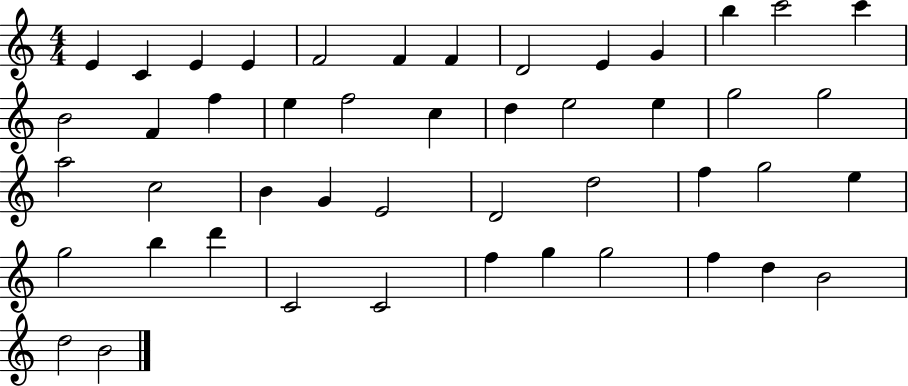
{
  \clef treble
  \numericTimeSignature
  \time 4/4
  \key c \major
  e'4 c'4 e'4 e'4 | f'2 f'4 f'4 | d'2 e'4 g'4 | b''4 c'''2 c'''4 | \break b'2 f'4 f''4 | e''4 f''2 c''4 | d''4 e''2 e''4 | g''2 g''2 | \break a''2 c''2 | b'4 g'4 e'2 | d'2 d''2 | f''4 g''2 e''4 | \break g''2 b''4 d'''4 | c'2 c'2 | f''4 g''4 g''2 | f''4 d''4 b'2 | \break d''2 b'2 | \bar "|."
}